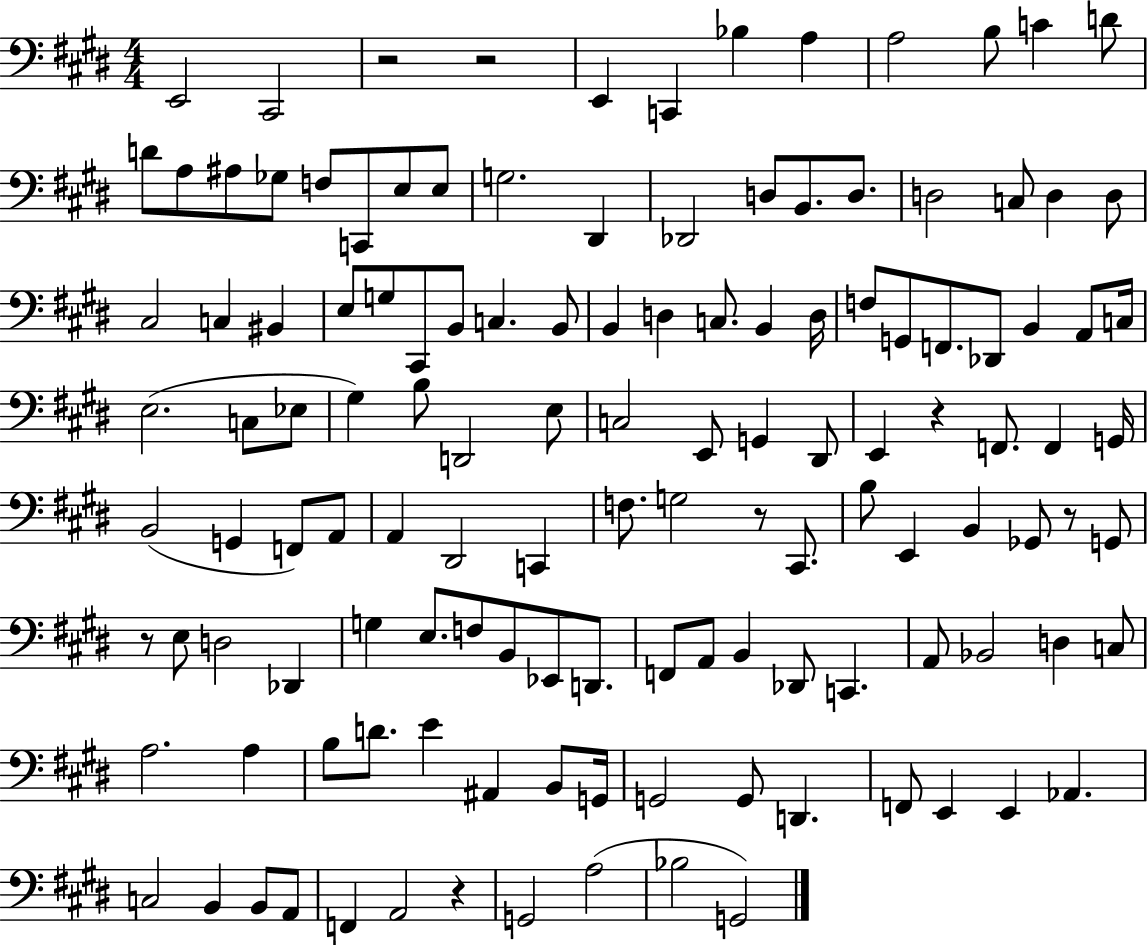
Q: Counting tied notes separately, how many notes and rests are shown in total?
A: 129